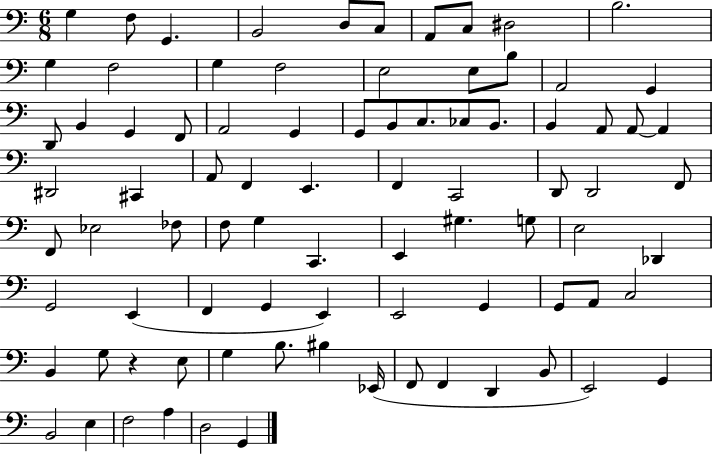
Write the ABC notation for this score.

X:1
T:
M:6/8
L:1/8
K:C clef=bass
G,2 F, G,,3 | B,,4 D, C, | A,, C, ^D,4 | B,6 |
G,2 F,4 | G,2 F,4 | E,4 E, B, | A,,4 G,,2 |
D,, B,,2 G,,2 F,, | A,,4 G,,2 | G,, B,, C,3/2 _C, B,,3/2 | B,,2 A,, A,,- A,,2 |
^D,,4 ^C,,2 | A,, F,,2 E,,3 | F,,2 C,,4 | D,, D,,4 F,, |
F,, _E,4 _F, | F, G,2 C,,3 | E,,2 ^G,3 =G, | E,4 _D,,2 |
G,,4 (E,,2 | F,,2 G,,2 E,,2) | E,,4 G,,2 | G,, A,, C,4 |
B,,2 G, z2 E, | G,2 B,3/2 ^B,2 (_E,,/2 | F,, F,,2 D,,2 B,, | E,,4) G,,2 |
B,,4 E,2 | F,4 A,2 | D,4 G,,2 |]